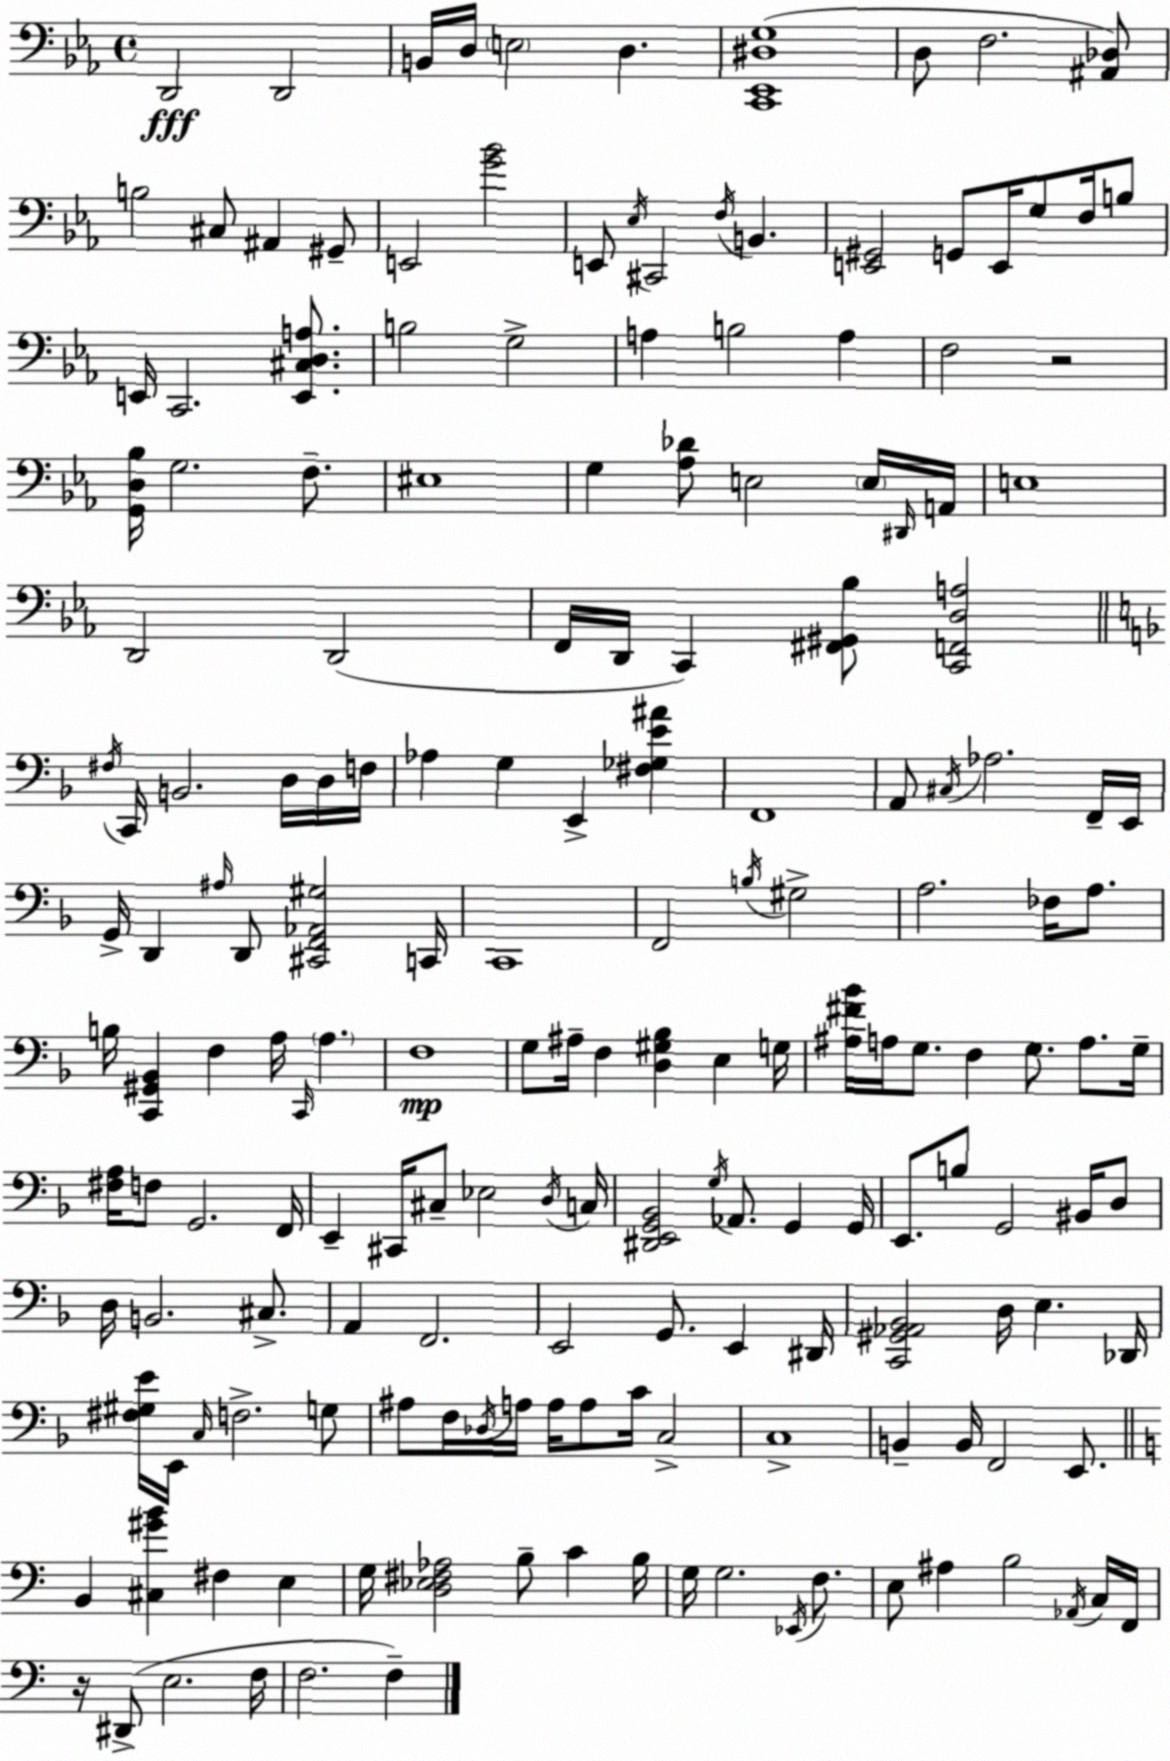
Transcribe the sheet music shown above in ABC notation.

X:1
T:
M:C
L:1/8
K:Eb clef=bass
!fff!D,,4 D,,4 | =B,,/2 D,/2 =E,4 D,3 | ([C,,E,,^D,G,]8 | D, F,6 [^A,,_D,]) |
=B,4 ^C, ^A,,2 !tenuto!^G,, | =E,,4 [GB]4 | =E,, {/_E,/2} ^C,,4 {/F,/2} =B,,3 | [=E,,^G,,]4 =G,, =E,,/2 =G, F,/2 =B, |
=E,,/2 C,,6 [=E,,^C,D,=A,]3/2 | =B,4 !accent!G,4 | =A,2 =B,4 =A,2 | F,4 z4 |
[G,,D,B,]/2 G,6 !tenuto!F,3/2 | ^E,8 | G,2 [A,_D] =E,4 =E,/2 {^D,,/2} =A,,/2 | =E,8 |
D,,4 (D,,4 | F,,/2 D,,/2 C,,2) [^F,,^G,,B,] [C,,=F,,D,=A,]4 ||
K:F clef=bass
{/^F,/2} C,,/2 =B,,6 D,/2 D,/2 =F,/2 | _A,2 G,2 !accent!E,,2 [^F,_G,E^A]2 | F,,8 | A,, {/^C,/2} _A,6 !tenuto!F,,/2 E,,/2 |
!accent!G,,/2 D,,2 {^A,/2} D,, [^C,,F,,_A,,^G,]4 =C,,/2 | C,,8 | F,,4 {/=B,/2} !accent!^G,4 | A,6 _F,/2 A,3/2 |
=B,/2 [C,,^G,,_B,,]2 F,2 A,/2 {C,,/2} A,3 | !mp!F,8 | G, !tenuto!^A,/2 F,2 [D,^G,B,]2 E,2 =G,/2 | [^A,^FB]/2 =A,/2 G,3/2 =F,2 G,3/2 =A,3/2 !tenuto!G,/2 |
[^F,A,]/2 =F, G,,6 =F,,/2 | !tenuto!E,,2 ^C,,/2 !tenuto!^C, _E,4 {/D,/2} =C,/2 | [^D,,E,,G,,B,,]4 {/G,/2} _A,,3/2 G,,2 G,,/2 | E,,3/2 =B, G,,4 ^B,,/2 D, |
D,/2 =B,,6 !accent!^C,3/2 | A,,2 F,,6 | E,,4 G,,3/2 E,,2 ^D,,/2 | [C,,^G,,_A,,B,,]4 D,/2 E,3 _D,,/2 |
[^F,^G,E]/2 E,,/2 {C,/2} !accent!=F,6 =G, | ^A, F,/2 {/_D,/2} =A,/2 =A,/2 =A, C/2 !accent!C,4 | !accent!C,8 | !tenuto!=B,,2 =B,,/2 F,,4 E,,3/2 ||
K:C clef=bass
B,,2 [^C,^GB]2 ^F,2 E,2 | G,/2 [D,_E,^F,_A,]4 !tenuto!B, C2 B,/2 | G,/2 G,6 {/_E,,/2} F,3/2 | E, ^A,2 B,4 {/_A,,/2} C,/2 F,,/2 |
z/2 (!accent!^D,, E,6 F,/2 | F,6 !tenuto!F,2) |]